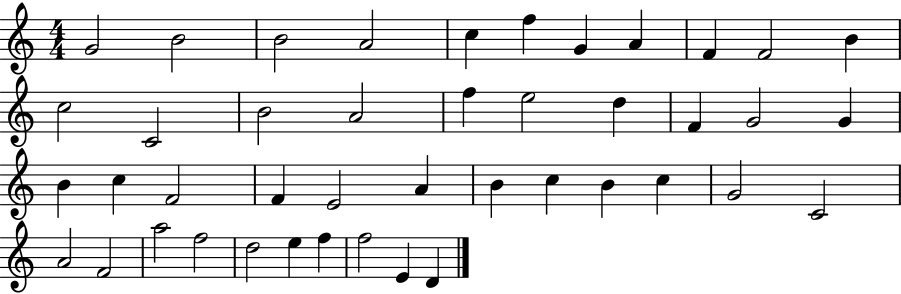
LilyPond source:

{
  \clef treble
  \numericTimeSignature
  \time 4/4
  \key c \major
  g'2 b'2 | b'2 a'2 | c''4 f''4 g'4 a'4 | f'4 f'2 b'4 | \break c''2 c'2 | b'2 a'2 | f''4 e''2 d''4 | f'4 g'2 g'4 | \break b'4 c''4 f'2 | f'4 e'2 a'4 | b'4 c''4 b'4 c''4 | g'2 c'2 | \break a'2 f'2 | a''2 f''2 | d''2 e''4 f''4 | f''2 e'4 d'4 | \break \bar "|."
}